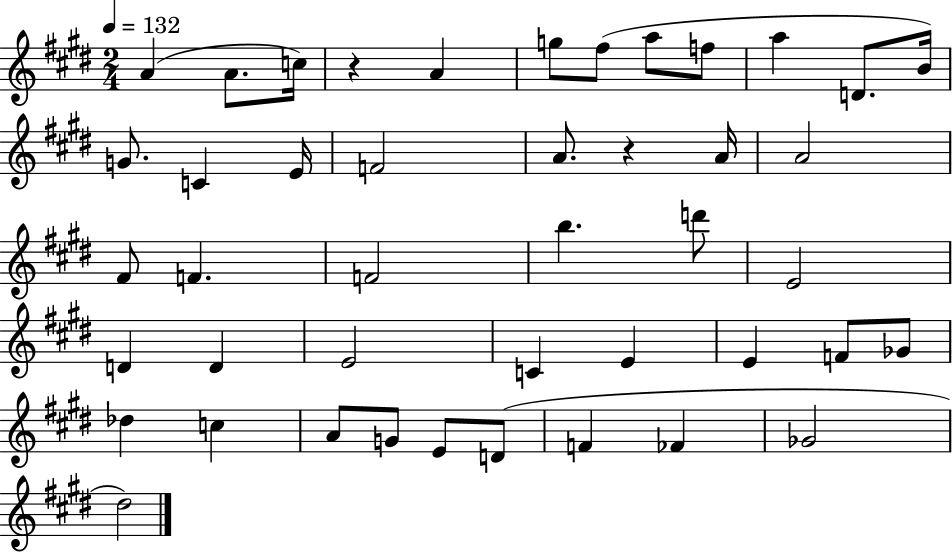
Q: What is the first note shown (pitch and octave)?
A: A4